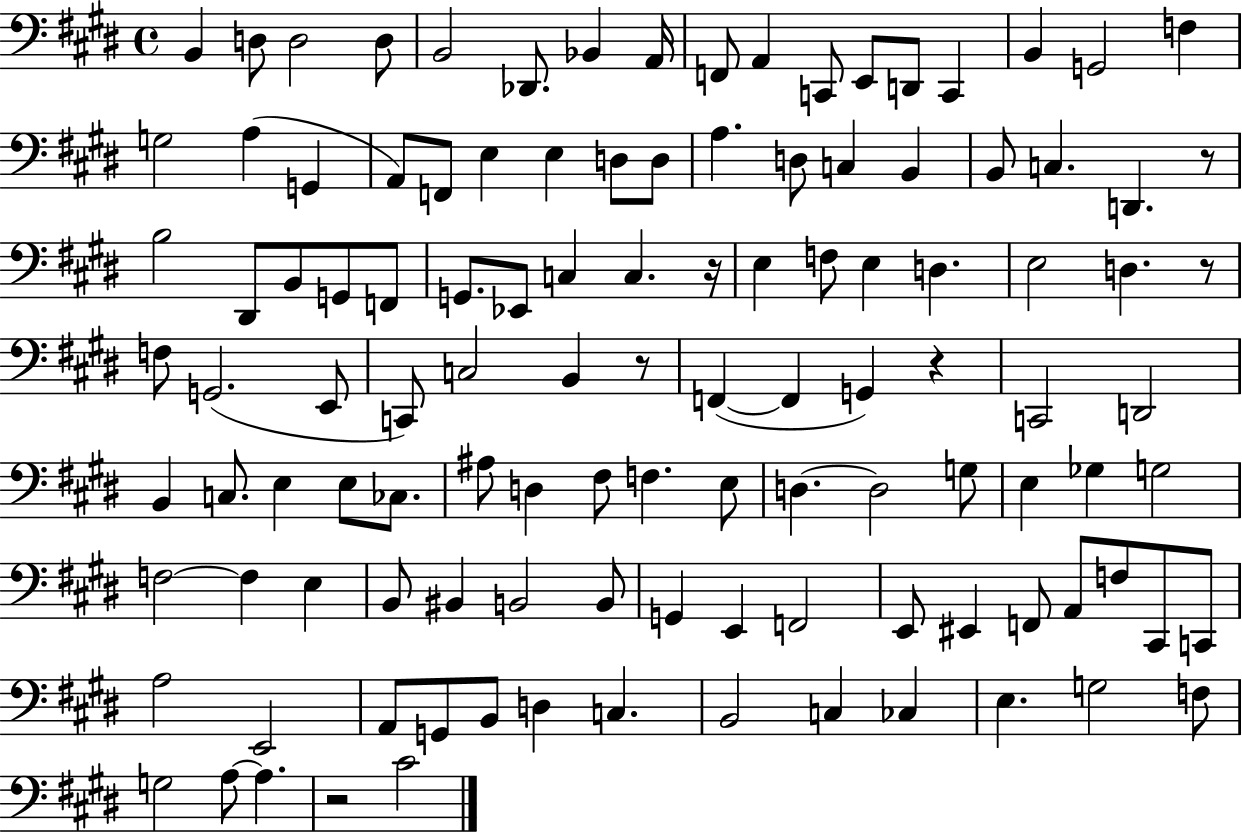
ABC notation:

X:1
T:
M:C
L:1/8
K:E clef=bass
B,,2 =D, =D,4 =D, | B,,4 _D,,3/2 _B,,2 A,,/2 | =F,, A,,2 =C,, E,, =D,, =C,,2 | B,,2 =G,,4 =F,2 |
=G,4 (A,2 =G,,2 | A,,) =F,, E,2 E,2 =D, =D, | A,3 =D, =C,2 B,,2 | B,, =C,3 =D,,3 z |
B,4 D,, B,, =G,, =F,, | =G,,3/2 _E,, =C,2 =C,3 z/2 | E,2 =F, E,2 =D,3 | E,4 =D,3 z |
=F, (=G,,6 E,, | =C,,) =C,4 B,,2 z | (=F,,2- =F,,2 =G,,2) z2 | =C,,4 =D,,4 |
B,,2 =C,3/2 E,2 E, _C,3/2 | ^A, =D,2 F, =F,3 E, | =D,3- =D,4 =G, | E,2 _G,2 =G,4 |
=F,4- =F,2 E,2 | B,, ^B,,2 =B,,4 =B,, | =G,,2 E,,2 =F,,4 | E,, ^E,,2 =F,, A,, =F, C,, =C,, |
A,4 E,,4 | A,, =G,, B,, =D,2 =C,3 | B,,4 =C,2 _C,2 | E,3 =G,4 =F, |
=G,4 A,- A,3 | z4 C4 |]